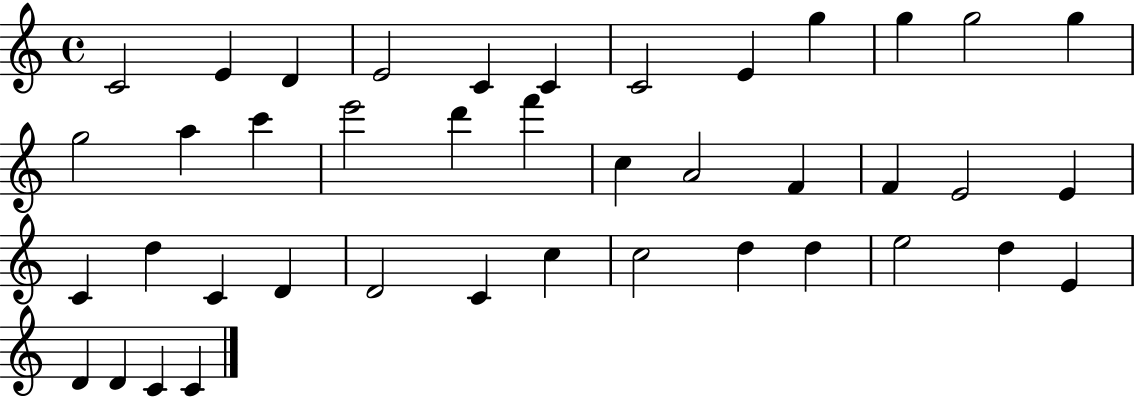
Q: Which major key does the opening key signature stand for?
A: C major